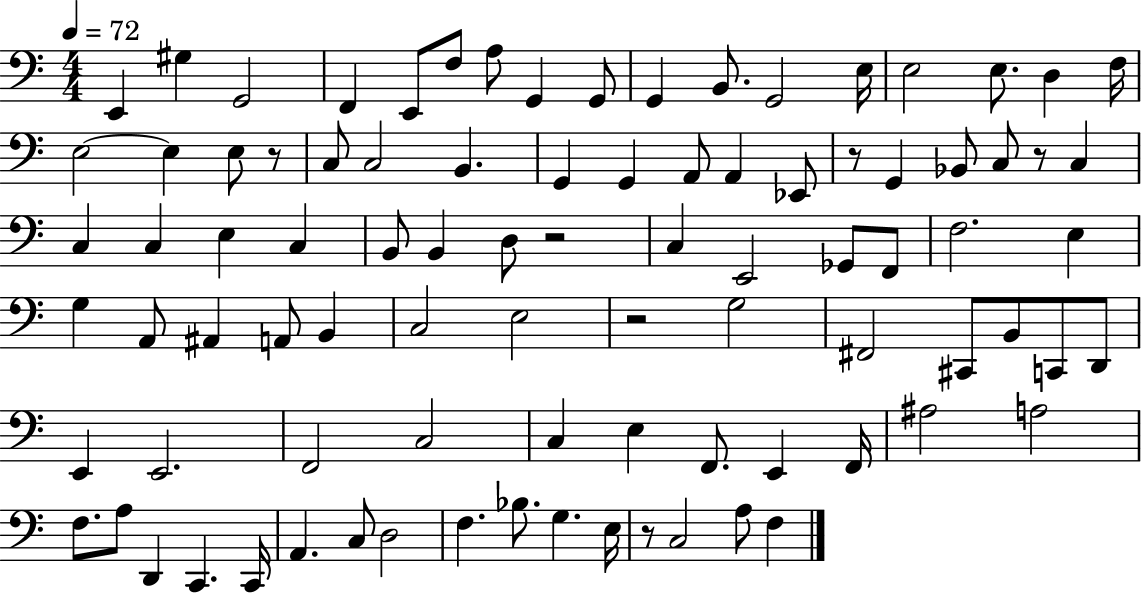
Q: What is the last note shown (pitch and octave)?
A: F3